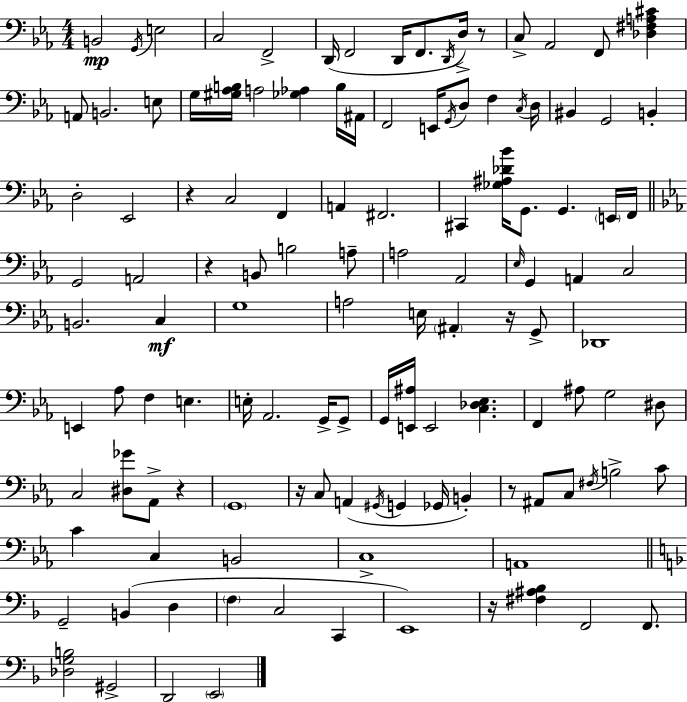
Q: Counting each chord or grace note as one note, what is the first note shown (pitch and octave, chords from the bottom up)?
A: B2